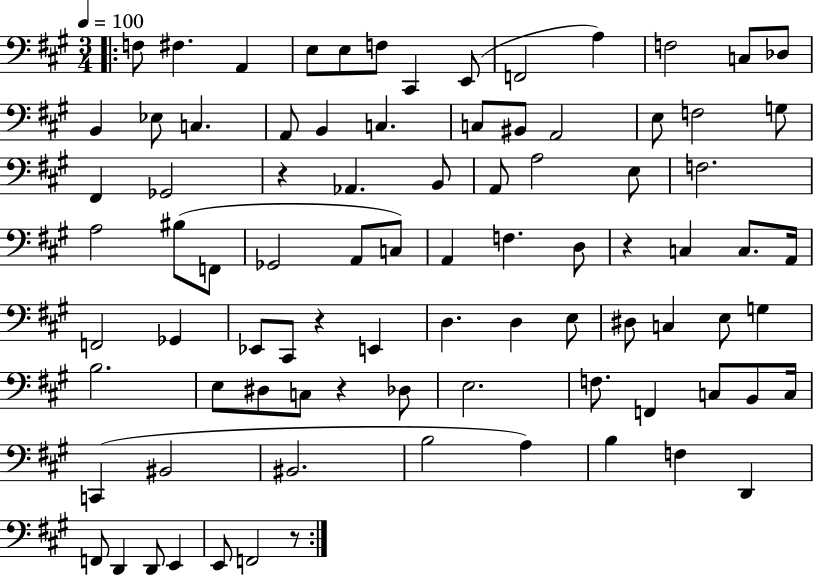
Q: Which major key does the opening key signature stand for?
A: A major